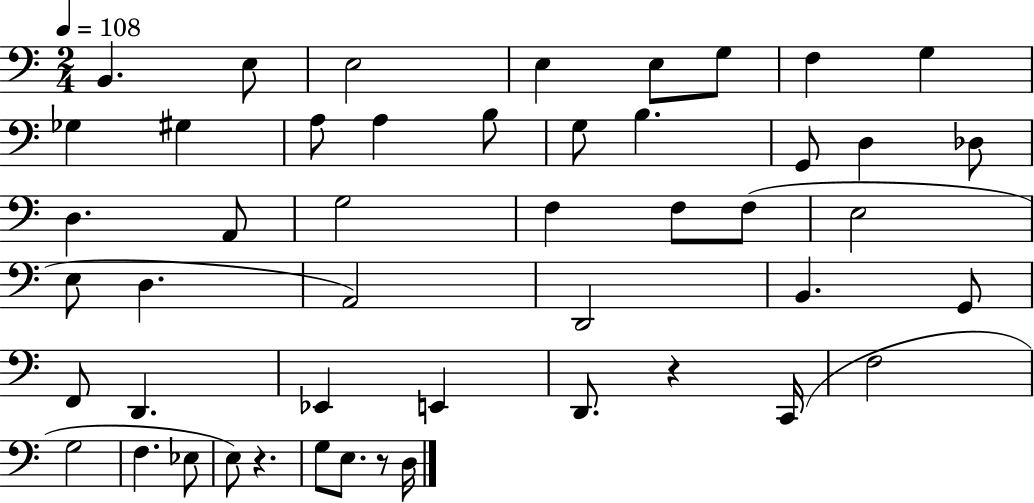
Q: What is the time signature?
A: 2/4